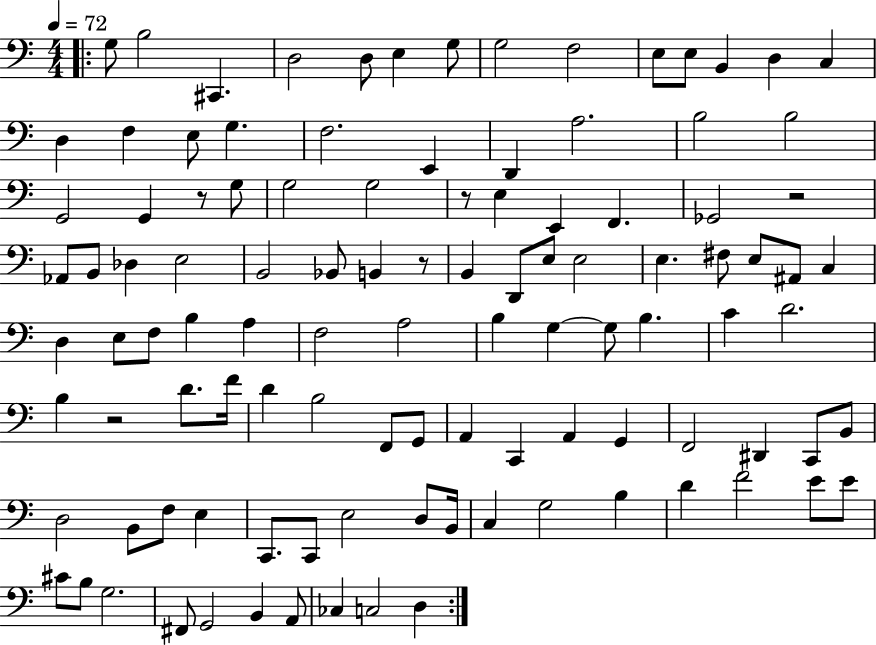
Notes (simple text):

G3/e B3/h C#2/q. D3/h D3/e E3/q G3/e G3/h F3/h E3/e E3/e B2/q D3/q C3/q D3/q F3/q E3/e G3/q. F3/h. E2/q D2/q A3/h. B3/h B3/h G2/h G2/q R/e G3/e G3/h G3/h R/e E3/q E2/q F2/q. Gb2/h R/h Ab2/e B2/e Db3/q E3/h B2/h Bb2/e B2/q R/e B2/q D2/e E3/e E3/h E3/q. F#3/e E3/e A#2/e C3/q D3/q E3/e F3/e B3/q A3/q F3/h A3/h B3/q G3/q G3/e B3/q. C4/q D4/h. B3/q R/h D4/e. F4/s D4/q B3/h F2/e G2/e A2/q C2/q A2/q G2/q F2/h D#2/q C2/e B2/e D3/h B2/e F3/e E3/q C2/e. C2/e E3/h D3/e B2/s C3/q G3/h B3/q D4/q F4/h E4/e E4/e C#4/e B3/e G3/h. F#2/e G2/h B2/q A2/e Cb3/q C3/h D3/q